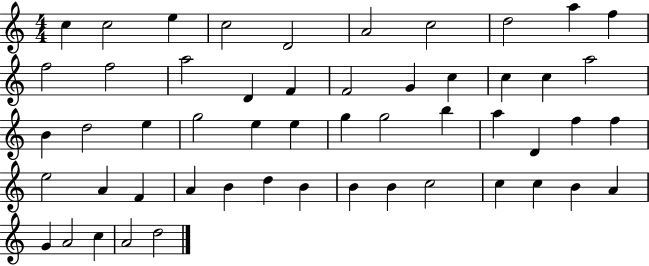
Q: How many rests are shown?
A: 0